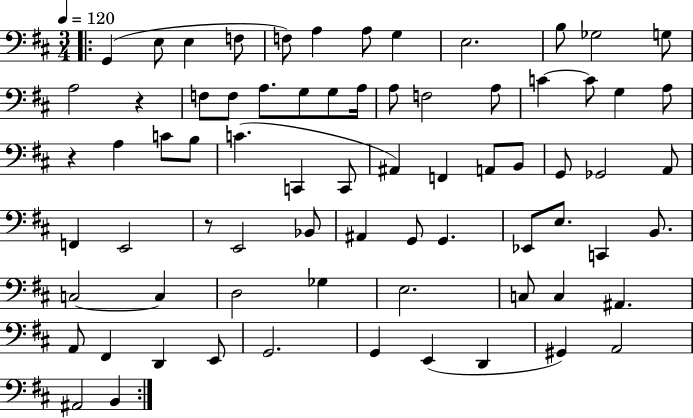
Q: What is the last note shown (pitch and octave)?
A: B2